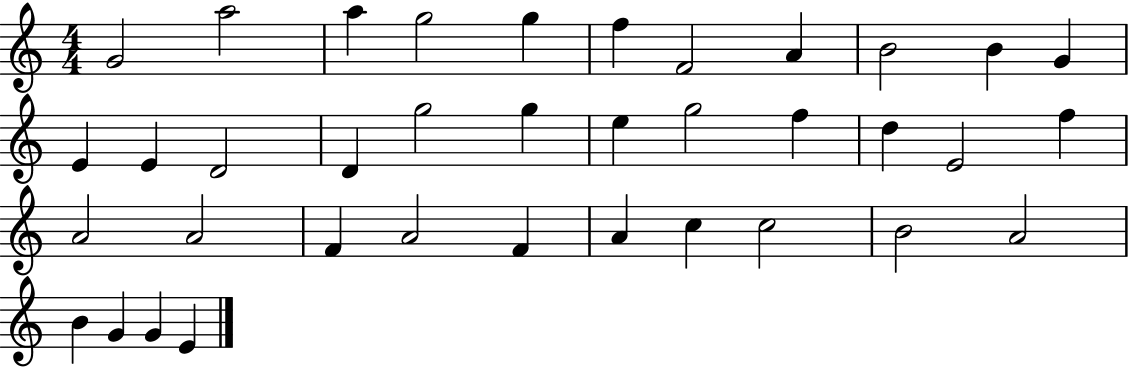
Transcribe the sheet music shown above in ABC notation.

X:1
T:
M:4/4
L:1/8
K:C
G4 a4 | a2 g4 g2 | f2 F4 A2 | B4 B2 G2 |
E2 E2 D4 | D2 g4 g2 | e2 g4 f2 | d2 E4 f2 |
A4 A4 | F2 A4 F2 | A2 c2 c4 | B4 A4 |
B2 G2 G2 E2 |]